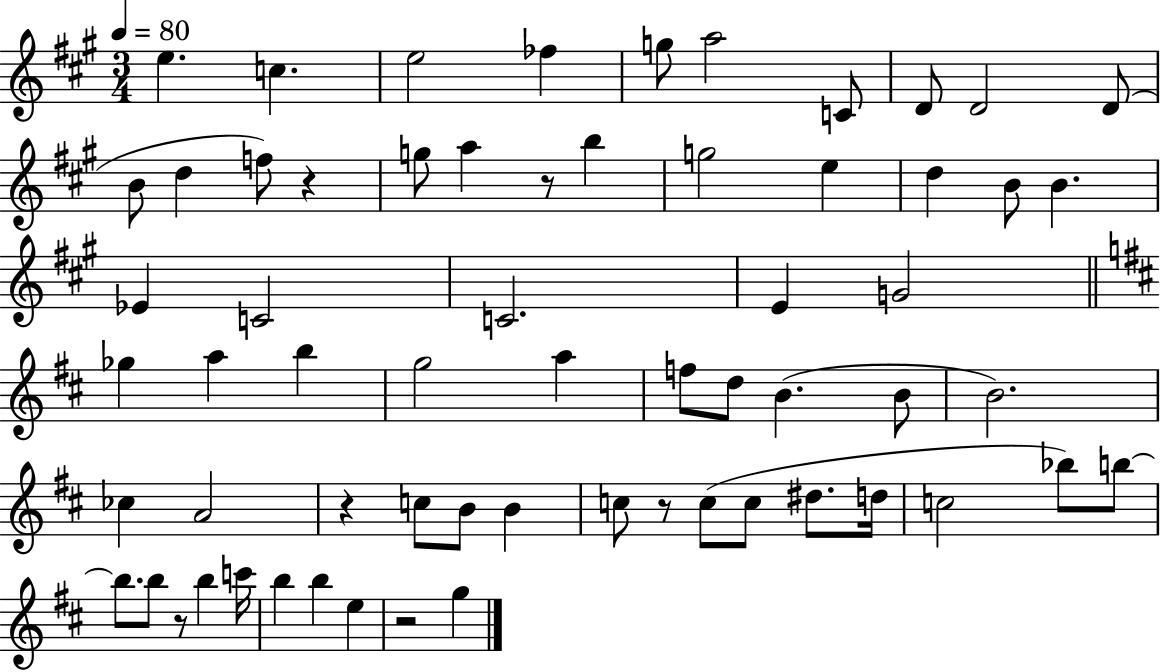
E5/q. C5/q. E5/h Fb5/q G5/e A5/h C4/e D4/e D4/h D4/e B4/e D5/q F5/e R/q G5/e A5/q R/e B5/q G5/h E5/q D5/q B4/e B4/q. Eb4/q C4/h C4/h. E4/q G4/h Gb5/q A5/q B5/q G5/h A5/q F5/e D5/e B4/q. B4/e B4/h. Cb5/q A4/h R/q C5/e B4/e B4/q C5/e R/e C5/e C5/e D#5/e. D5/s C5/h Bb5/e B5/e B5/e. B5/e R/e B5/q C6/s B5/q B5/q E5/q R/h G5/q